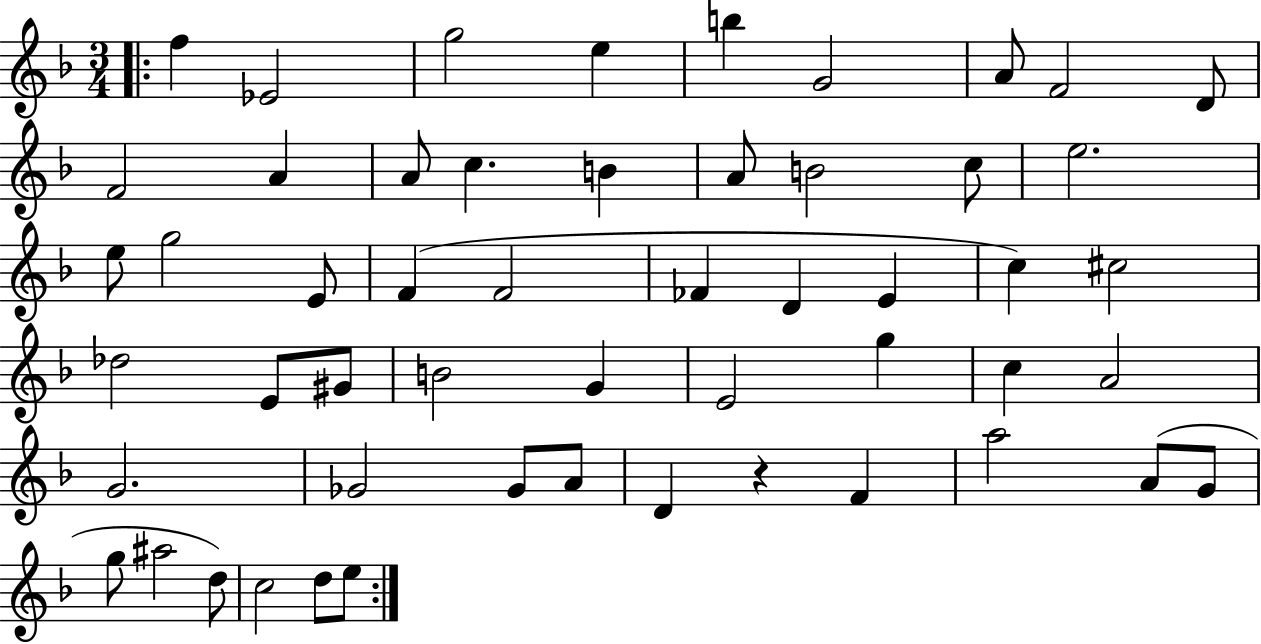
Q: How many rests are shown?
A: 1